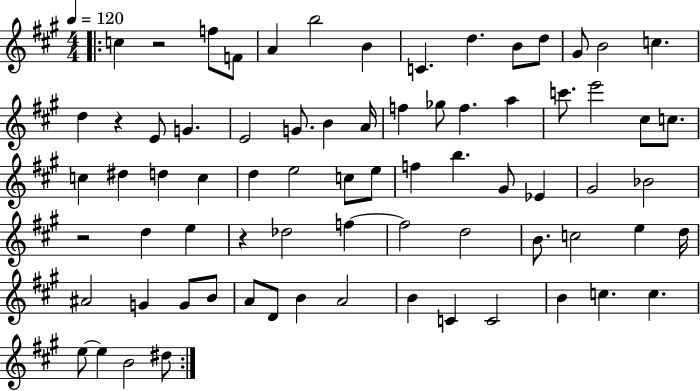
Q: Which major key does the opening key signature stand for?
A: A major